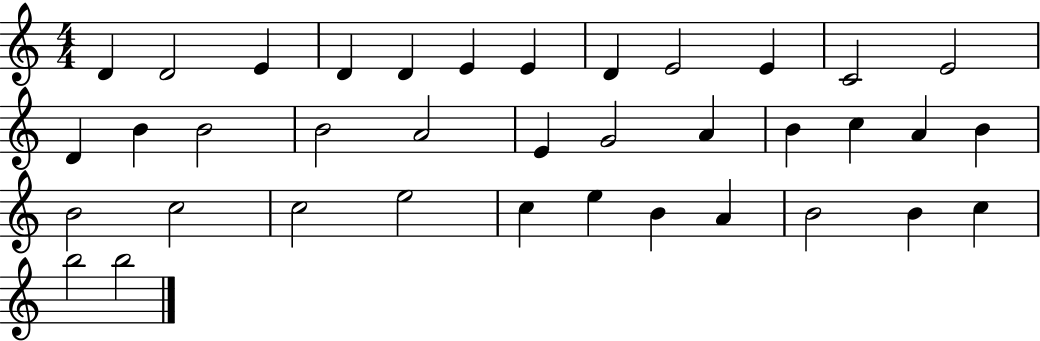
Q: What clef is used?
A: treble